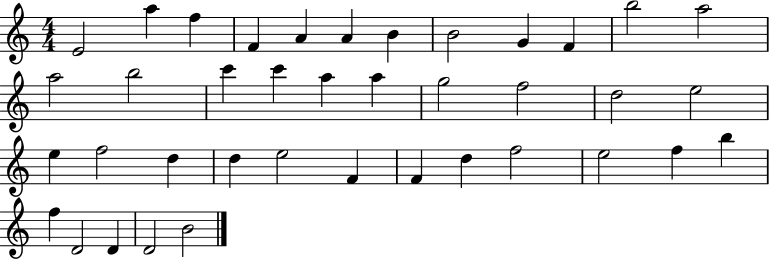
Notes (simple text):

E4/h A5/q F5/q F4/q A4/q A4/q B4/q B4/h G4/q F4/q B5/h A5/h A5/h B5/h C6/q C6/q A5/q A5/q G5/h F5/h D5/h E5/h E5/q F5/h D5/q D5/q E5/h F4/q F4/q D5/q F5/h E5/h F5/q B5/q F5/q D4/h D4/q D4/h B4/h